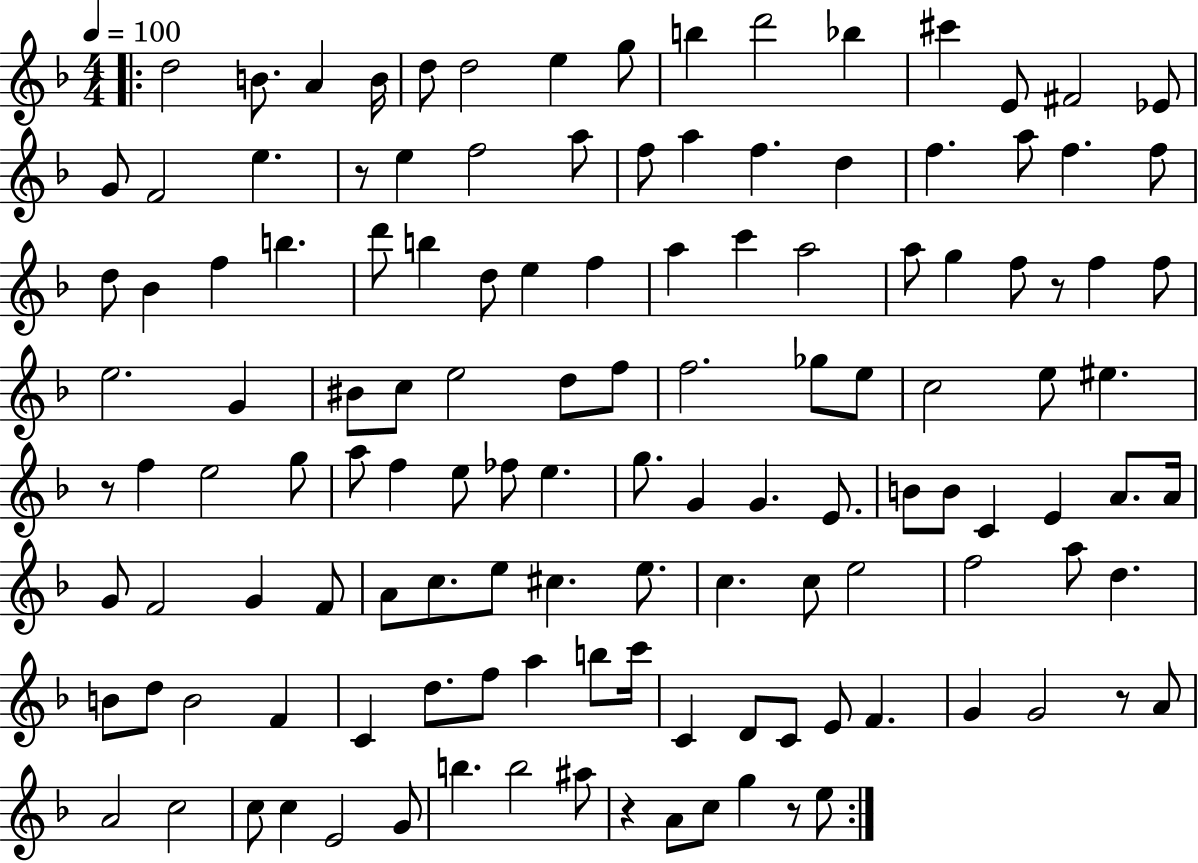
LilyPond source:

{
  \clef treble
  \numericTimeSignature
  \time 4/4
  \key f \major
  \tempo 4 = 100
  \repeat volta 2 { \bar ".|:" d''2 b'8. a'4 b'16 | d''8 d''2 e''4 g''8 | b''4 d'''2 bes''4 | cis'''4 e'8 fis'2 ees'8 | \break g'8 f'2 e''4. | r8 e''4 f''2 a''8 | f''8 a''4 f''4. d''4 | f''4. a''8 f''4. f''8 | \break d''8 bes'4 f''4 b''4. | d'''8 b''4 d''8 e''4 f''4 | a''4 c'''4 a''2 | a''8 g''4 f''8 r8 f''4 f''8 | \break e''2. g'4 | bis'8 c''8 e''2 d''8 f''8 | f''2. ges''8 e''8 | c''2 e''8 eis''4. | \break r8 f''4 e''2 g''8 | a''8 f''4 e''8 fes''8 e''4. | g''8. g'4 g'4. e'8. | b'8 b'8 c'4 e'4 a'8. a'16 | \break g'8 f'2 g'4 f'8 | a'8 c''8. e''8 cis''4. e''8. | c''4. c''8 e''2 | f''2 a''8 d''4. | \break b'8 d''8 b'2 f'4 | c'4 d''8. f''8 a''4 b''8 c'''16 | c'4 d'8 c'8 e'8 f'4. | g'4 g'2 r8 a'8 | \break a'2 c''2 | c''8 c''4 e'2 g'8 | b''4. b''2 ais''8 | r4 a'8 c''8 g''4 r8 e''8 | \break }
}